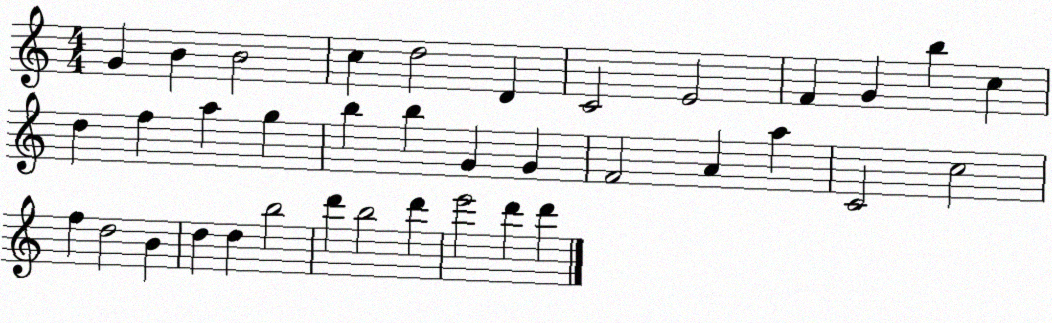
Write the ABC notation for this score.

X:1
T:
M:4/4
L:1/8
K:C
G2 B2 B4 | c2 d4 D2 | C4 E4 | F2 G2 b2 c2 |
d2 f2 a2 g2 | b2 b2 G2 G2 | F4 A2 a2 | C4 c4 |
f2 d4 B2 | d2 d2 b4 | d'2 b4 d'2 | e'4 d'2 d'2 |]